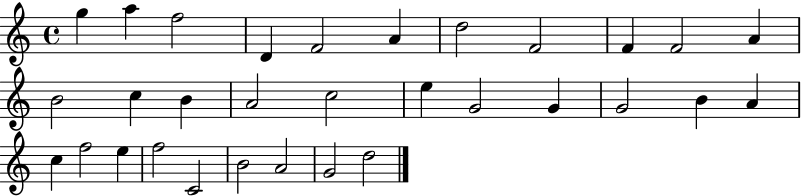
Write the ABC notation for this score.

X:1
T:
M:C
L:1/8
K:C
g2 a2 f4 | D2 F4 A2 | d4 F4 | F2 F4 A2 |
B4 c2 B2 | A4 c4 | e2 G4 G2 | G4 B2 A2 |
c2 f4 e2 | f4 C4 | B4 A4 | G4 d4 |]